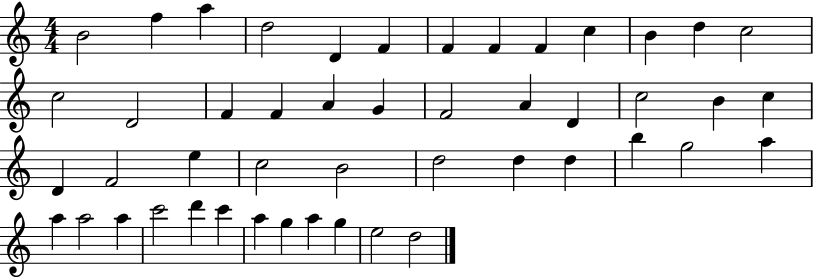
B4/h F5/q A5/q D5/h D4/q F4/q F4/q F4/q F4/q C5/q B4/q D5/q C5/h C5/h D4/h F4/q F4/q A4/q G4/q F4/h A4/q D4/q C5/h B4/q C5/q D4/q F4/h E5/q C5/h B4/h D5/h D5/q D5/q B5/q G5/h A5/q A5/q A5/h A5/q C6/h D6/q C6/q A5/q G5/q A5/q G5/q E5/h D5/h